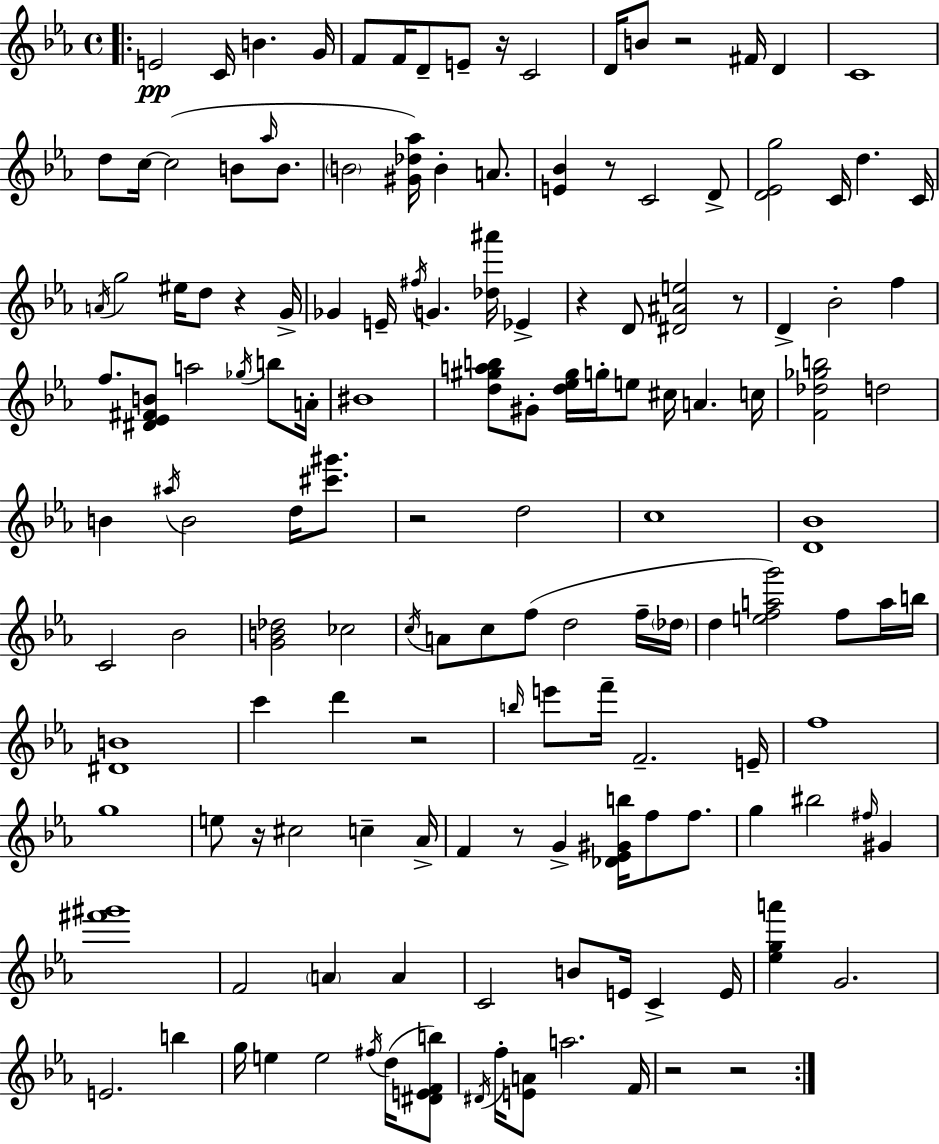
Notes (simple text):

E4/h C4/s B4/q. G4/s F4/e F4/s D4/e E4/e R/s C4/h D4/s B4/e R/h F#4/s D4/q C4/w D5/e C5/s C5/h B4/e {Ab5/s} B4/e. B4/h [G#4,Db5,Ab5]/s B4/q A4/e. [E4,Bb4]/q R/e C4/h D4/e [D4,Eb4,G5]/h C4/s D5/q. C4/s {A4/s} G5/h E#5/s D5/e R/q G4/s Gb4/q E4/s {F#5/s} G4/q. [Db5,A#6]/s Eb4/q R/q D4/e [D#4,A#4,E5]/h R/e D4/q Bb4/h F5/q F5/e. [D#4,Eb4,F#4,B4]/e A5/h {Gb5/s} B5/e A4/s B#4/w [D5,G#5,A5,B5]/e G#4/e [D5,Eb5,G#5]/s G5/s E5/e C#5/s A4/q. C5/s [F4,Db5,Gb5,B5]/h D5/h B4/q {A#5/s} B4/h D5/s [C#6,G#6]/e. R/h D5/h C5/w [D4,Bb4]/w C4/h Bb4/h [G4,B4,Db5]/h Cb5/h {C5/s} A4/e C5/e F5/e D5/h F5/s Db5/s D5/q [E5,F5,A5,G6]/h F5/e A5/s B5/s [D#4,B4]/w C6/q D6/q R/h {B5/s} E6/e F6/s F4/h. E4/s F5/w G5/w E5/e R/s C#5/h C5/q Ab4/s F4/q R/e G4/q [Db4,Eb4,G#4,B5]/s F5/e F5/e. G5/q B#5/h {F#5/s} G#4/q [F#6,G#6]/w F4/h A4/q A4/q C4/h B4/e E4/s C4/q E4/s [Eb5,G5,A6]/q G4/h. E4/h. B5/q G5/s E5/q E5/h {F#5/s} D5/s [D#4,E4,F4,B5]/e {D#4/s} F5/s [E4,A4]/e A5/h. F4/s R/h R/h